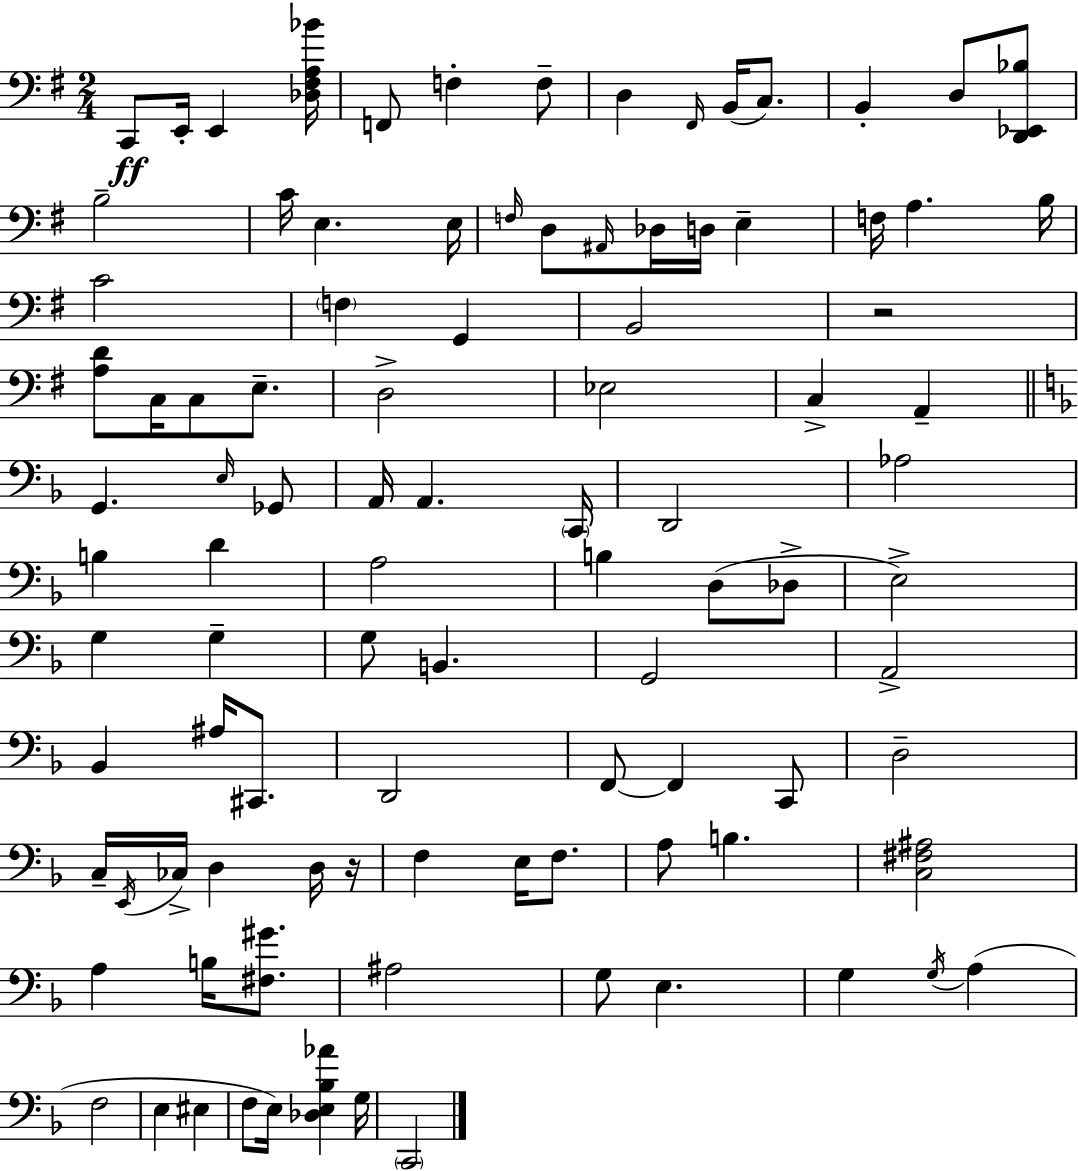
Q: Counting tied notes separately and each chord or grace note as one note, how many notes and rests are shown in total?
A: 98